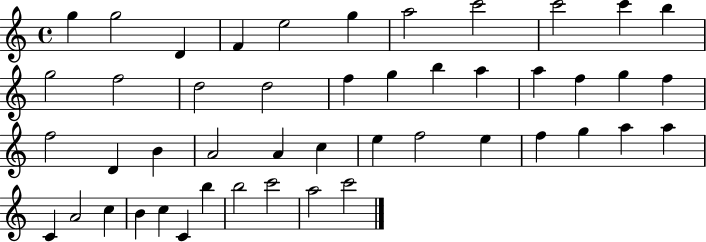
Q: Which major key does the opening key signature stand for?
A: C major